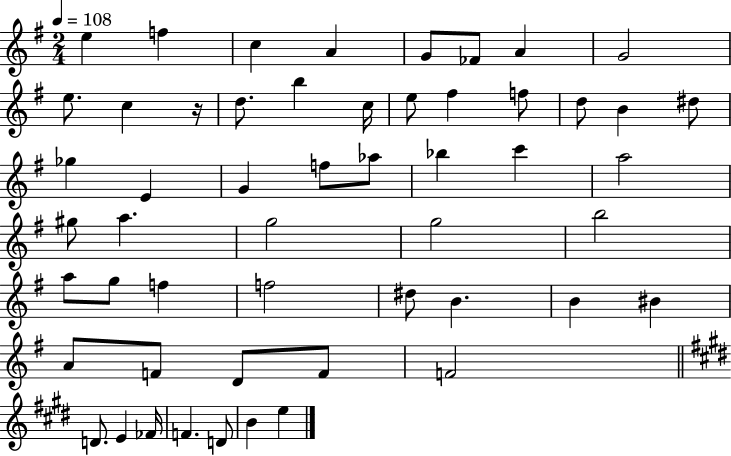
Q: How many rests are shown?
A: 1